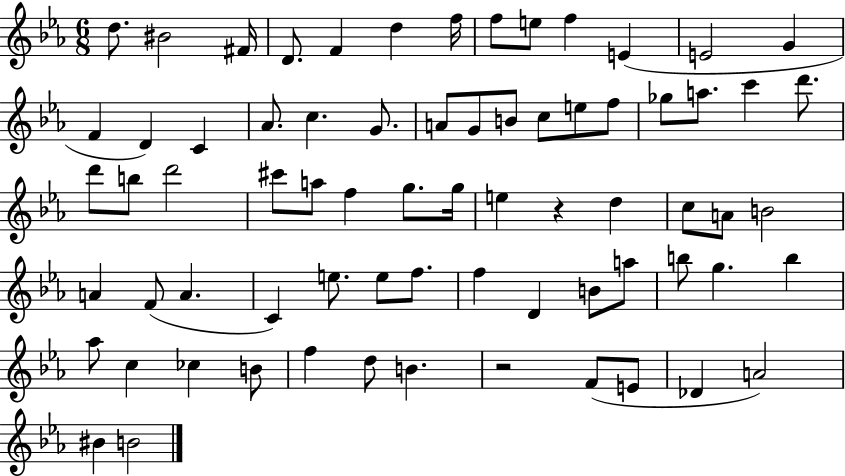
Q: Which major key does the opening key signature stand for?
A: Eb major